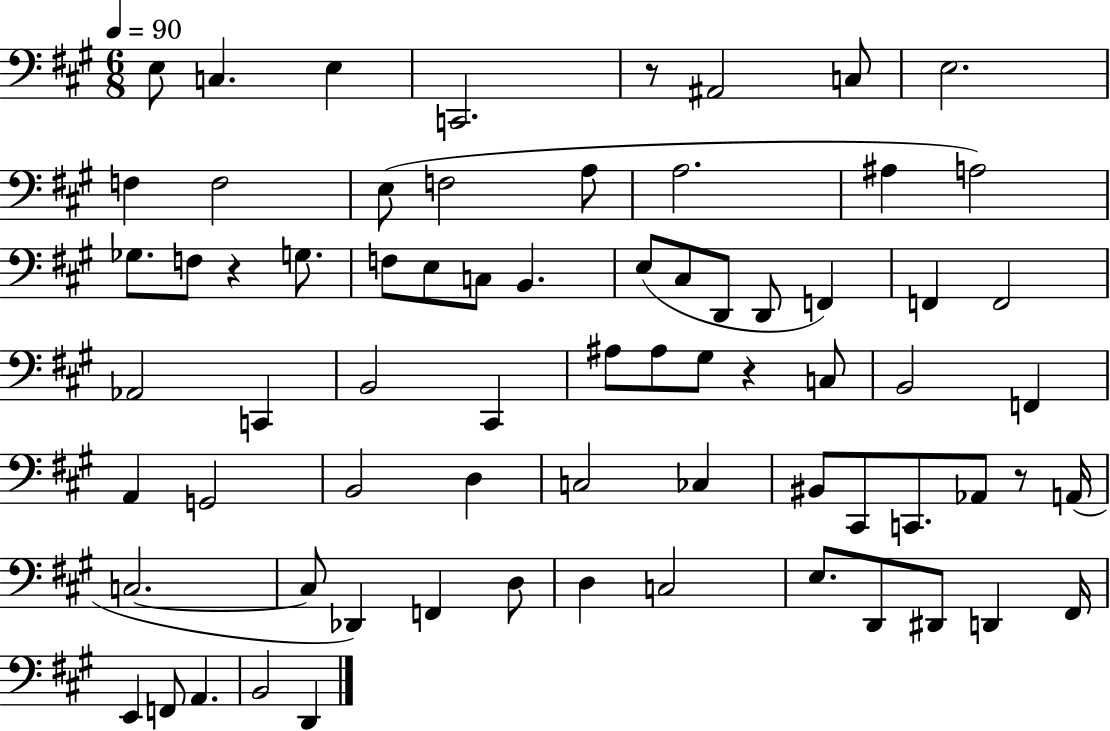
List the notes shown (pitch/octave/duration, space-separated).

E3/e C3/q. E3/q C2/h. R/e A#2/h C3/e E3/h. F3/q F3/h E3/e F3/h A3/e A3/h. A#3/q A3/h Gb3/e. F3/e R/q G3/e. F3/e E3/e C3/e B2/q. E3/e C#3/e D2/e D2/e F2/q F2/q F2/h Ab2/h C2/q B2/h C#2/q A#3/e A#3/e G#3/e R/q C3/e B2/h F2/q A2/q G2/h B2/h D3/q C3/h Cb3/q B#2/e C#2/e C2/e. Ab2/e R/e A2/s C3/h. C3/e Db2/q F2/q D3/e D3/q C3/h E3/e. D2/e D#2/e D2/q F#2/s E2/q F2/e A2/q. B2/h D2/q